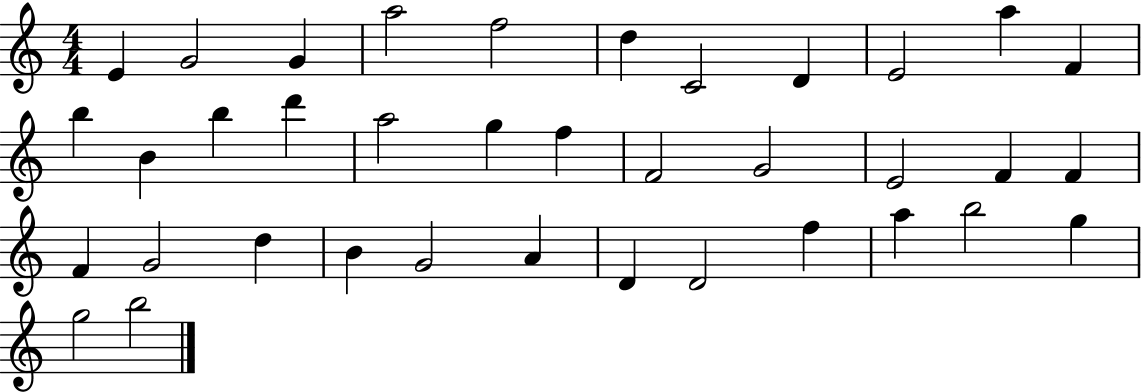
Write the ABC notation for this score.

X:1
T:
M:4/4
L:1/8
K:C
E2 G4 G2 | a4 f4 | d2 C4 D2 | E4 a2 F2 |
b2 B2 b2 d'2 | a4 g2 f2 | F4 G4 | E4 F2 F2 |
F2 G4 d2 | B2 G4 A2 | D2 D4 f2 | a2 b4 g2 |
g4 b4 |]